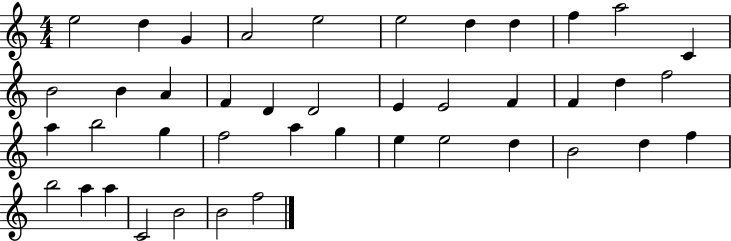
{
  \clef treble
  \numericTimeSignature
  \time 4/4
  \key c \major
  e''2 d''4 g'4 | a'2 e''2 | e''2 d''4 d''4 | f''4 a''2 c'4 | \break b'2 b'4 a'4 | f'4 d'4 d'2 | e'4 e'2 f'4 | f'4 d''4 f''2 | \break a''4 b''2 g''4 | f''2 a''4 g''4 | e''4 e''2 d''4 | b'2 d''4 f''4 | \break b''2 a''4 a''4 | c'2 b'2 | b'2 f''2 | \bar "|."
}